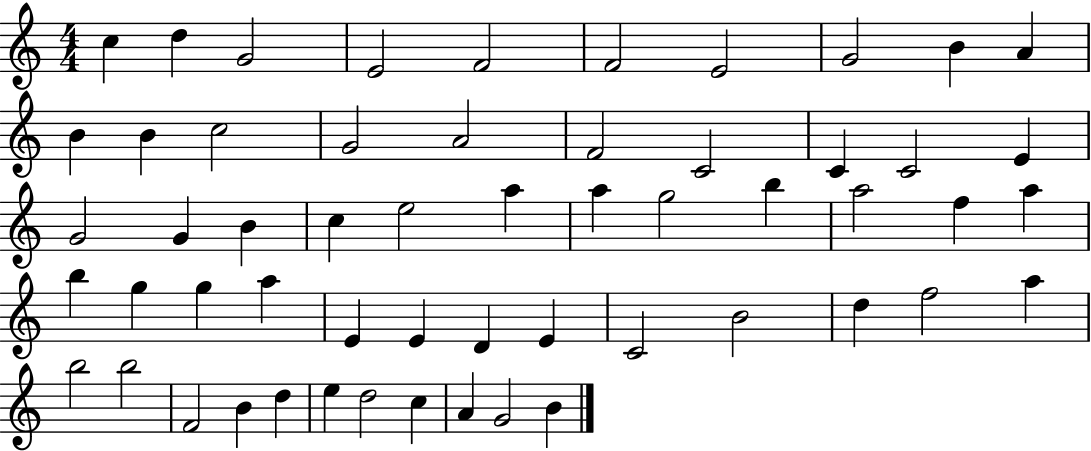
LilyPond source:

{
  \clef treble
  \numericTimeSignature
  \time 4/4
  \key c \major
  c''4 d''4 g'2 | e'2 f'2 | f'2 e'2 | g'2 b'4 a'4 | \break b'4 b'4 c''2 | g'2 a'2 | f'2 c'2 | c'4 c'2 e'4 | \break g'2 g'4 b'4 | c''4 e''2 a''4 | a''4 g''2 b''4 | a''2 f''4 a''4 | \break b''4 g''4 g''4 a''4 | e'4 e'4 d'4 e'4 | c'2 b'2 | d''4 f''2 a''4 | \break b''2 b''2 | f'2 b'4 d''4 | e''4 d''2 c''4 | a'4 g'2 b'4 | \break \bar "|."
}